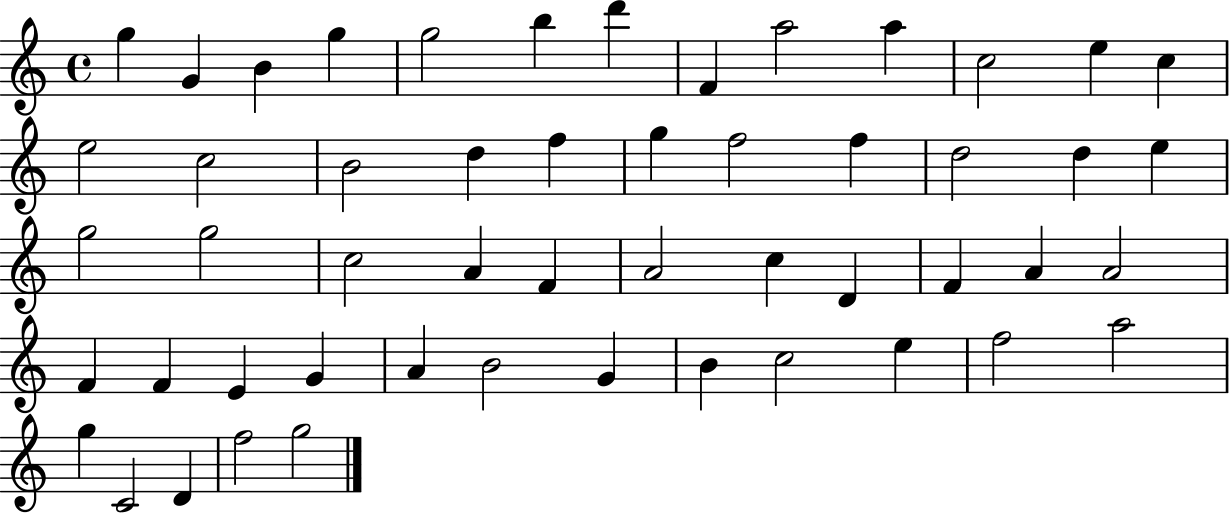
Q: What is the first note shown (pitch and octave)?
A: G5